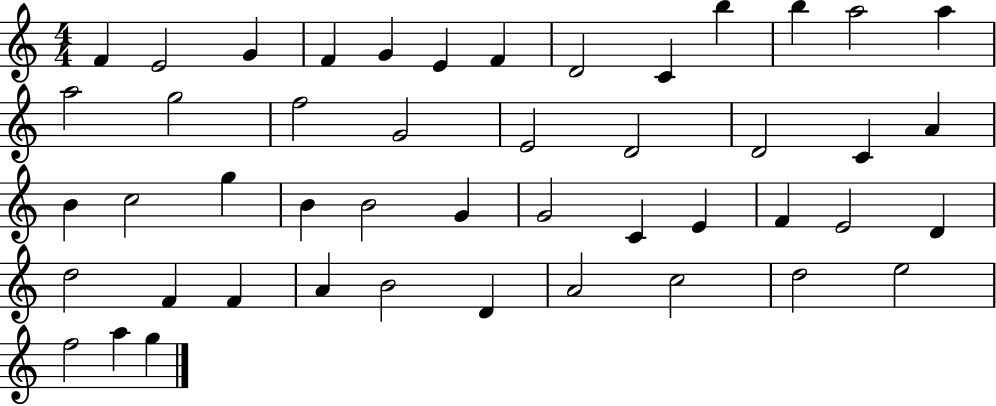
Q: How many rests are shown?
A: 0